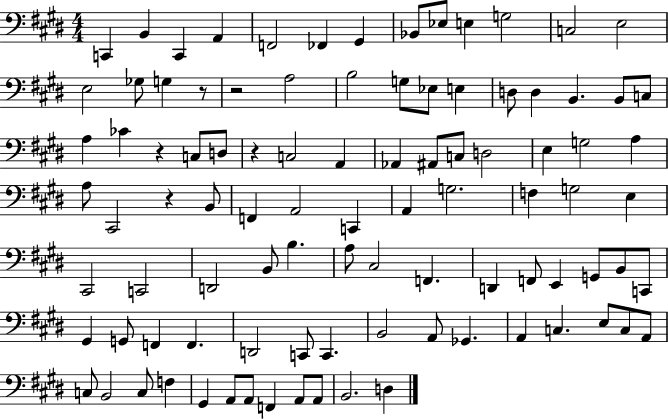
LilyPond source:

{
  \clef bass
  \numericTimeSignature
  \time 4/4
  \key e \major
  c,4 b,4 c,4 a,4 | f,2 fes,4 gis,4 | bes,8 ees8 e4 g2 | c2 e2 | \break e2 ges8 g4 r8 | r2 a2 | b2 g8 ees8 e4 | d8 d4 b,4. b,8 c8 | \break a4 ces'4 r4 c8 d8 | r4 c2 a,4 | aes,4 ais,8 c8 d2 | e4 g2 a4 | \break a8 cis,2 r4 b,8 | f,4 a,2 c,4 | a,4 g2. | f4 g2 e4 | \break cis,2 c,2 | d,2 b,8 b4. | a8 cis2 f,4. | d,4 f,8 e,4 g,8 b,8 c,8 | \break gis,4 g,8 f,4 f,4. | d,2 c,8 c,4. | b,2 a,8 ges,4. | a,4 c4. e8 c8 a,8 | \break c8 b,2 c8 f4 | gis,4 a,8 a,8 f,4 a,8 a,8 | b,2. d4 | \bar "|."
}